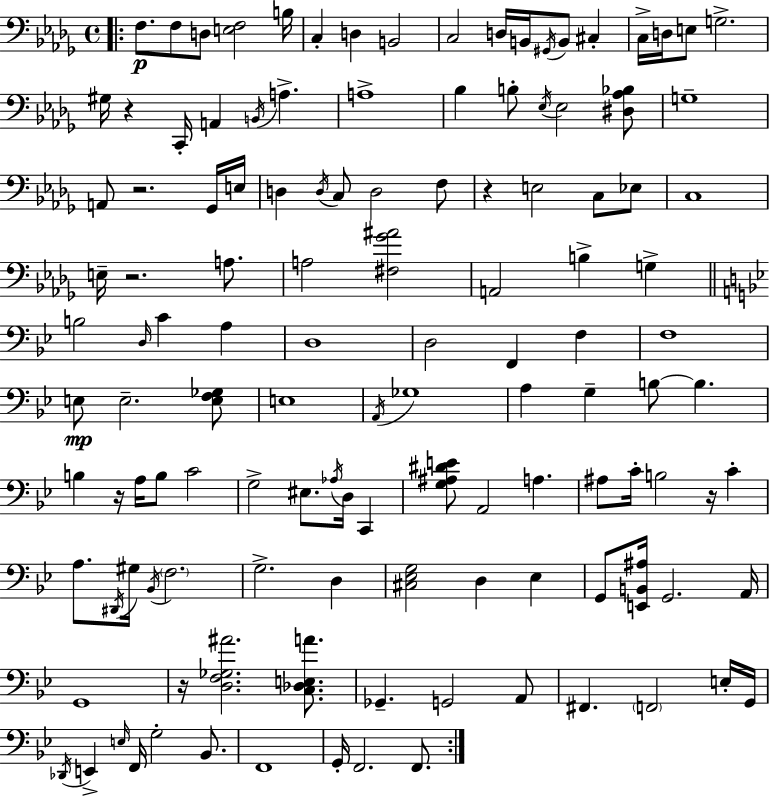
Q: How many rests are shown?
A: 7